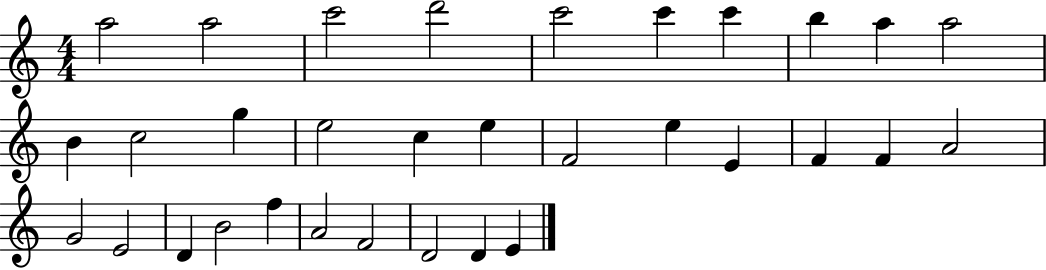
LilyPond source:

{
  \clef treble
  \numericTimeSignature
  \time 4/4
  \key c \major
  a''2 a''2 | c'''2 d'''2 | c'''2 c'''4 c'''4 | b''4 a''4 a''2 | \break b'4 c''2 g''4 | e''2 c''4 e''4 | f'2 e''4 e'4 | f'4 f'4 a'2 | \break g'2 e'2 | d'4 b'2 f''4 | a'2 f'2 | d'2 d'4 e'4 | \break \bar "|."
}